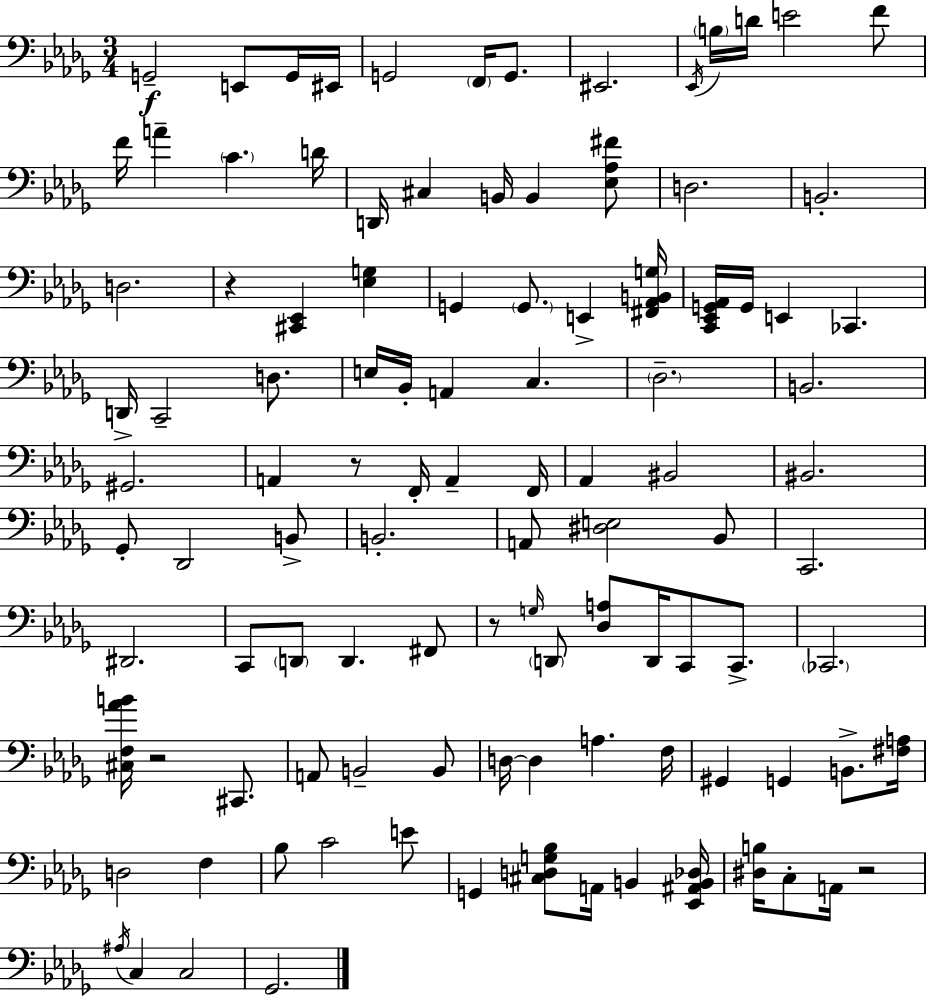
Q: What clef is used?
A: bass